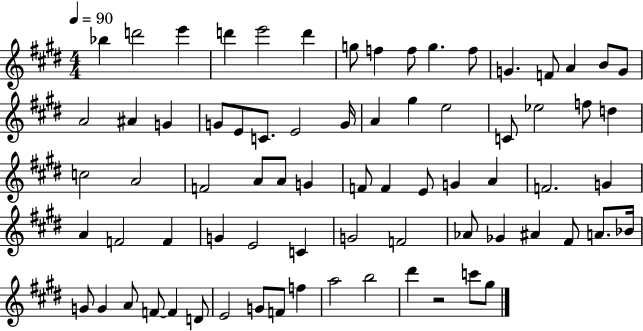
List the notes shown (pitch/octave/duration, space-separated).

Bb5/q D6/h E6/q D6/q E6/h D6/q G5/e F5/q F5/e G5/q. F5/e G4/q. F4/e A4/q B4/e G4/e A4/h A#4/q G4/q G4/e E4/e C4/e. E4/h G4/s A4/q G#5/q E5/h C4/e Eb5/h F5/e D5/q C5/h A4/h F4/h A4/e A4/e G4/q F4/e F4/q E4/e G4/q A4/q F4/h. G4/q A4/q F4/h F4/q G4/q E4/h C4/q G4/h F4/h Ab4/e Gb4/q A#4/q F#4/e A4/e. Bb4/s G4/e G4/q A4/e F4/e F4/q D4/e E4/h G4/e F4/e F5/q A5/h B5/h D#6/q R/h C6/e G#5/e